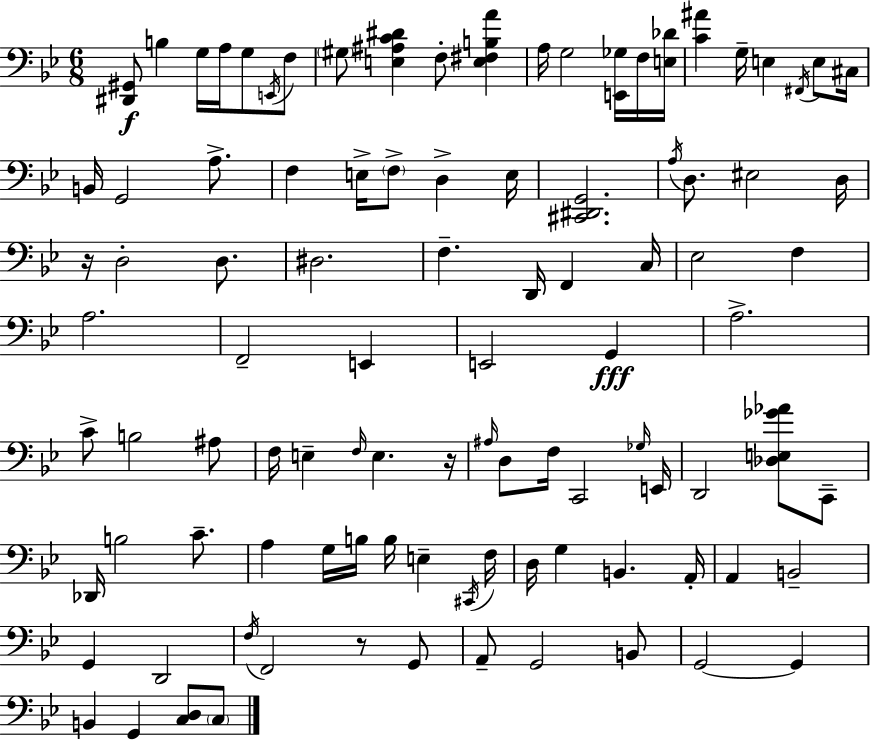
X:1
T:
M:6/8
L:1/8
K:Gm clef=bass
!f![^D,,^G,,] =B,2 =G,/2 A,/2 =G, {/=E,,/2} F, | ^G, [=E,^A,C^D]2 .F, [=E,^F,=B,=A]2 | A,/2 G,4 [=E,,_G,]/2 F,/2 [=E,_D]/2 | [C^A]2 !tenuto!G,/2 =E,2 {/^F,,/2} =E, ^C,/2 |
=B,,/2 G,,4 !accent!A,3/2 | F,2 !accent!=E,/2 !accent!F, !accent!D,2 =E,/2 | [^C,,^D,,G,,]6 | {/A,/2} D,3/2 ^E,4 D,/2 |
z/2 .D,4 D,3/2 | ^D,6 | !tenuto!F,3 D,,/2 F,,2 C,/2 | E,4 F,2 |
A,6 | !tenuto!F,,4 =E,,2 | =E,,4 !fff!G,,2 | !accent!A,6 |
!accent!C =B,4 ^A, | F,/2 !tenuto!=E,2 {F,/2} =E,3 z/2 | {^A,/2} D, F,/2 C,,4 {_G,/2} =E,,/2 | D,,4 [_D,=E,_G_A] !tenuto!C,, |
_D,,/2 =B,4 !tenuto!C3/2 | A,2 G,/2 =B,/2 =B,/2 !tenuto!=E,2 {/^C,,/2} F,/2 | D,/2 G,2 =B,,3 .A,,/2 | A,,2 !tenuto!=B,,4 |
G,,2 D,,4 | {/F,/2} F,,4 z G,, | !tenuto!A,, G,,4 =B,, | G,,4- G,,2 |
=B,,2 G,,2 [C,D,] C, |]